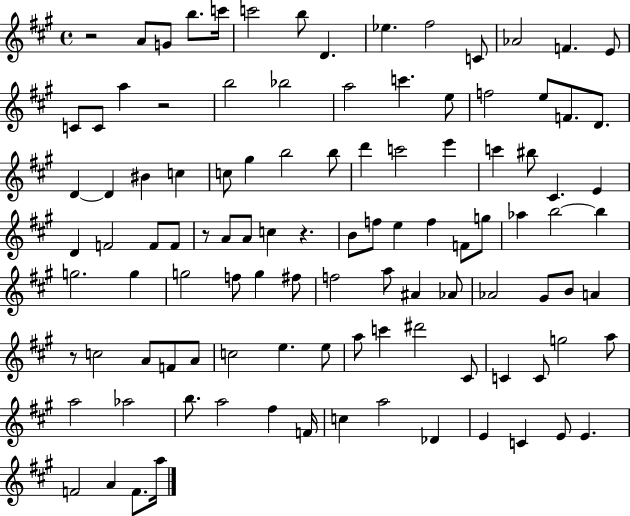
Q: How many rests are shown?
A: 5